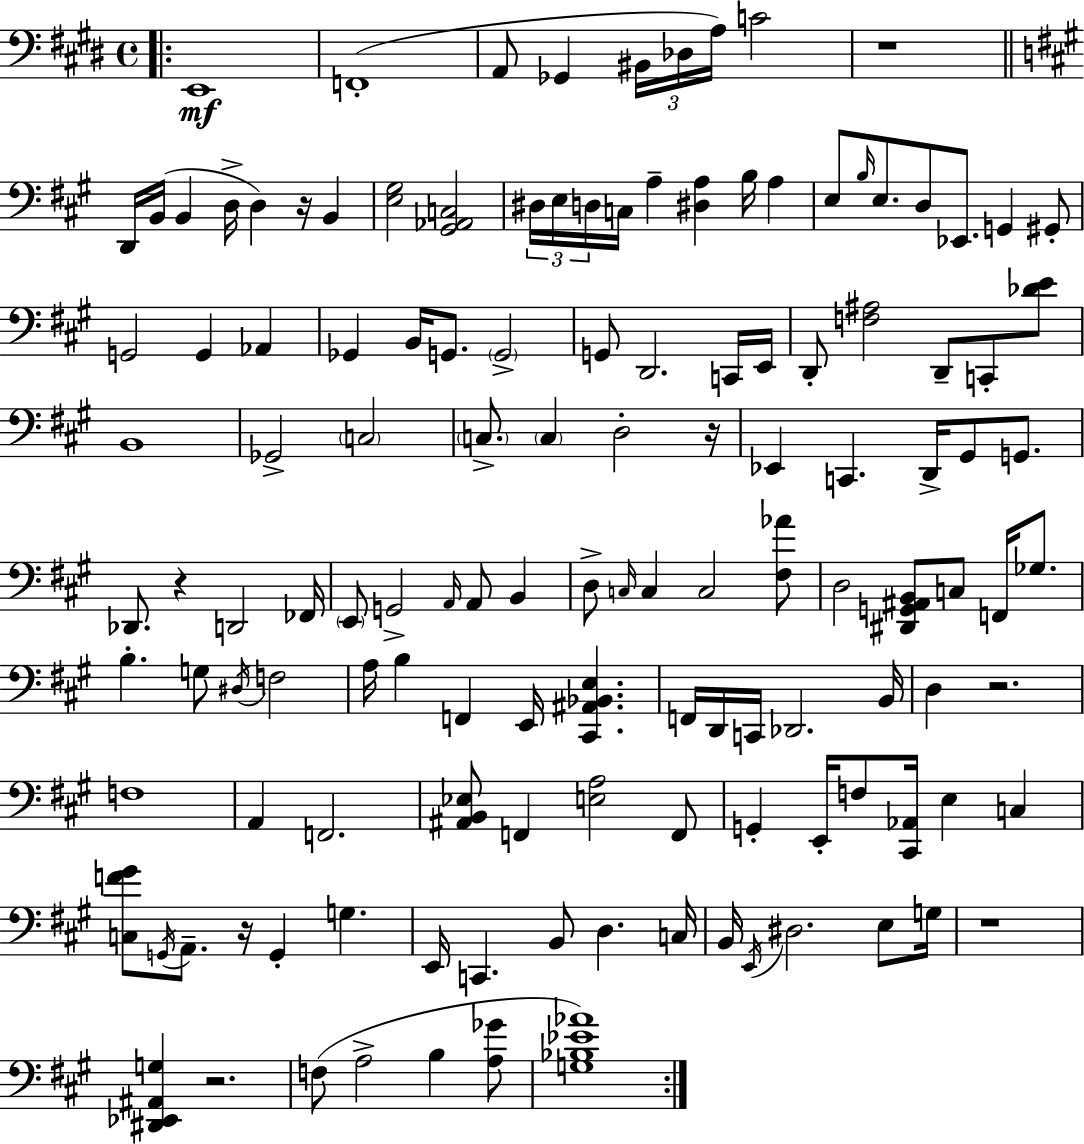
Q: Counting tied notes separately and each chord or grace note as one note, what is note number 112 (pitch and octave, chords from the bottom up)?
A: B2